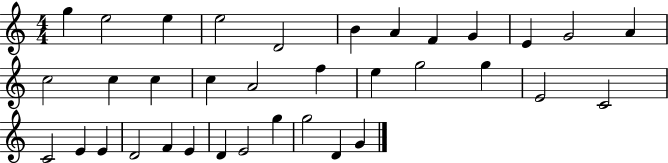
{
  \clef treble
  \numericTimeSignature
  \time 4/4
  \key c \major
  g''4 e''2 e''4 | e''2 d'2 | b'4 a'4 f'4 g'4 | e'4 g'2 a'4 | \break c''2 c''4 c''4 | c''4 a'2 f''4 | e''4 g''2 g''4 | e'2 c'2 | \break c'2 e'4 e'4 | d'2 f'4 e'4 | d'4 e'2 g''4 | g''2 d'4 g'4 | \break \bar "|."
}